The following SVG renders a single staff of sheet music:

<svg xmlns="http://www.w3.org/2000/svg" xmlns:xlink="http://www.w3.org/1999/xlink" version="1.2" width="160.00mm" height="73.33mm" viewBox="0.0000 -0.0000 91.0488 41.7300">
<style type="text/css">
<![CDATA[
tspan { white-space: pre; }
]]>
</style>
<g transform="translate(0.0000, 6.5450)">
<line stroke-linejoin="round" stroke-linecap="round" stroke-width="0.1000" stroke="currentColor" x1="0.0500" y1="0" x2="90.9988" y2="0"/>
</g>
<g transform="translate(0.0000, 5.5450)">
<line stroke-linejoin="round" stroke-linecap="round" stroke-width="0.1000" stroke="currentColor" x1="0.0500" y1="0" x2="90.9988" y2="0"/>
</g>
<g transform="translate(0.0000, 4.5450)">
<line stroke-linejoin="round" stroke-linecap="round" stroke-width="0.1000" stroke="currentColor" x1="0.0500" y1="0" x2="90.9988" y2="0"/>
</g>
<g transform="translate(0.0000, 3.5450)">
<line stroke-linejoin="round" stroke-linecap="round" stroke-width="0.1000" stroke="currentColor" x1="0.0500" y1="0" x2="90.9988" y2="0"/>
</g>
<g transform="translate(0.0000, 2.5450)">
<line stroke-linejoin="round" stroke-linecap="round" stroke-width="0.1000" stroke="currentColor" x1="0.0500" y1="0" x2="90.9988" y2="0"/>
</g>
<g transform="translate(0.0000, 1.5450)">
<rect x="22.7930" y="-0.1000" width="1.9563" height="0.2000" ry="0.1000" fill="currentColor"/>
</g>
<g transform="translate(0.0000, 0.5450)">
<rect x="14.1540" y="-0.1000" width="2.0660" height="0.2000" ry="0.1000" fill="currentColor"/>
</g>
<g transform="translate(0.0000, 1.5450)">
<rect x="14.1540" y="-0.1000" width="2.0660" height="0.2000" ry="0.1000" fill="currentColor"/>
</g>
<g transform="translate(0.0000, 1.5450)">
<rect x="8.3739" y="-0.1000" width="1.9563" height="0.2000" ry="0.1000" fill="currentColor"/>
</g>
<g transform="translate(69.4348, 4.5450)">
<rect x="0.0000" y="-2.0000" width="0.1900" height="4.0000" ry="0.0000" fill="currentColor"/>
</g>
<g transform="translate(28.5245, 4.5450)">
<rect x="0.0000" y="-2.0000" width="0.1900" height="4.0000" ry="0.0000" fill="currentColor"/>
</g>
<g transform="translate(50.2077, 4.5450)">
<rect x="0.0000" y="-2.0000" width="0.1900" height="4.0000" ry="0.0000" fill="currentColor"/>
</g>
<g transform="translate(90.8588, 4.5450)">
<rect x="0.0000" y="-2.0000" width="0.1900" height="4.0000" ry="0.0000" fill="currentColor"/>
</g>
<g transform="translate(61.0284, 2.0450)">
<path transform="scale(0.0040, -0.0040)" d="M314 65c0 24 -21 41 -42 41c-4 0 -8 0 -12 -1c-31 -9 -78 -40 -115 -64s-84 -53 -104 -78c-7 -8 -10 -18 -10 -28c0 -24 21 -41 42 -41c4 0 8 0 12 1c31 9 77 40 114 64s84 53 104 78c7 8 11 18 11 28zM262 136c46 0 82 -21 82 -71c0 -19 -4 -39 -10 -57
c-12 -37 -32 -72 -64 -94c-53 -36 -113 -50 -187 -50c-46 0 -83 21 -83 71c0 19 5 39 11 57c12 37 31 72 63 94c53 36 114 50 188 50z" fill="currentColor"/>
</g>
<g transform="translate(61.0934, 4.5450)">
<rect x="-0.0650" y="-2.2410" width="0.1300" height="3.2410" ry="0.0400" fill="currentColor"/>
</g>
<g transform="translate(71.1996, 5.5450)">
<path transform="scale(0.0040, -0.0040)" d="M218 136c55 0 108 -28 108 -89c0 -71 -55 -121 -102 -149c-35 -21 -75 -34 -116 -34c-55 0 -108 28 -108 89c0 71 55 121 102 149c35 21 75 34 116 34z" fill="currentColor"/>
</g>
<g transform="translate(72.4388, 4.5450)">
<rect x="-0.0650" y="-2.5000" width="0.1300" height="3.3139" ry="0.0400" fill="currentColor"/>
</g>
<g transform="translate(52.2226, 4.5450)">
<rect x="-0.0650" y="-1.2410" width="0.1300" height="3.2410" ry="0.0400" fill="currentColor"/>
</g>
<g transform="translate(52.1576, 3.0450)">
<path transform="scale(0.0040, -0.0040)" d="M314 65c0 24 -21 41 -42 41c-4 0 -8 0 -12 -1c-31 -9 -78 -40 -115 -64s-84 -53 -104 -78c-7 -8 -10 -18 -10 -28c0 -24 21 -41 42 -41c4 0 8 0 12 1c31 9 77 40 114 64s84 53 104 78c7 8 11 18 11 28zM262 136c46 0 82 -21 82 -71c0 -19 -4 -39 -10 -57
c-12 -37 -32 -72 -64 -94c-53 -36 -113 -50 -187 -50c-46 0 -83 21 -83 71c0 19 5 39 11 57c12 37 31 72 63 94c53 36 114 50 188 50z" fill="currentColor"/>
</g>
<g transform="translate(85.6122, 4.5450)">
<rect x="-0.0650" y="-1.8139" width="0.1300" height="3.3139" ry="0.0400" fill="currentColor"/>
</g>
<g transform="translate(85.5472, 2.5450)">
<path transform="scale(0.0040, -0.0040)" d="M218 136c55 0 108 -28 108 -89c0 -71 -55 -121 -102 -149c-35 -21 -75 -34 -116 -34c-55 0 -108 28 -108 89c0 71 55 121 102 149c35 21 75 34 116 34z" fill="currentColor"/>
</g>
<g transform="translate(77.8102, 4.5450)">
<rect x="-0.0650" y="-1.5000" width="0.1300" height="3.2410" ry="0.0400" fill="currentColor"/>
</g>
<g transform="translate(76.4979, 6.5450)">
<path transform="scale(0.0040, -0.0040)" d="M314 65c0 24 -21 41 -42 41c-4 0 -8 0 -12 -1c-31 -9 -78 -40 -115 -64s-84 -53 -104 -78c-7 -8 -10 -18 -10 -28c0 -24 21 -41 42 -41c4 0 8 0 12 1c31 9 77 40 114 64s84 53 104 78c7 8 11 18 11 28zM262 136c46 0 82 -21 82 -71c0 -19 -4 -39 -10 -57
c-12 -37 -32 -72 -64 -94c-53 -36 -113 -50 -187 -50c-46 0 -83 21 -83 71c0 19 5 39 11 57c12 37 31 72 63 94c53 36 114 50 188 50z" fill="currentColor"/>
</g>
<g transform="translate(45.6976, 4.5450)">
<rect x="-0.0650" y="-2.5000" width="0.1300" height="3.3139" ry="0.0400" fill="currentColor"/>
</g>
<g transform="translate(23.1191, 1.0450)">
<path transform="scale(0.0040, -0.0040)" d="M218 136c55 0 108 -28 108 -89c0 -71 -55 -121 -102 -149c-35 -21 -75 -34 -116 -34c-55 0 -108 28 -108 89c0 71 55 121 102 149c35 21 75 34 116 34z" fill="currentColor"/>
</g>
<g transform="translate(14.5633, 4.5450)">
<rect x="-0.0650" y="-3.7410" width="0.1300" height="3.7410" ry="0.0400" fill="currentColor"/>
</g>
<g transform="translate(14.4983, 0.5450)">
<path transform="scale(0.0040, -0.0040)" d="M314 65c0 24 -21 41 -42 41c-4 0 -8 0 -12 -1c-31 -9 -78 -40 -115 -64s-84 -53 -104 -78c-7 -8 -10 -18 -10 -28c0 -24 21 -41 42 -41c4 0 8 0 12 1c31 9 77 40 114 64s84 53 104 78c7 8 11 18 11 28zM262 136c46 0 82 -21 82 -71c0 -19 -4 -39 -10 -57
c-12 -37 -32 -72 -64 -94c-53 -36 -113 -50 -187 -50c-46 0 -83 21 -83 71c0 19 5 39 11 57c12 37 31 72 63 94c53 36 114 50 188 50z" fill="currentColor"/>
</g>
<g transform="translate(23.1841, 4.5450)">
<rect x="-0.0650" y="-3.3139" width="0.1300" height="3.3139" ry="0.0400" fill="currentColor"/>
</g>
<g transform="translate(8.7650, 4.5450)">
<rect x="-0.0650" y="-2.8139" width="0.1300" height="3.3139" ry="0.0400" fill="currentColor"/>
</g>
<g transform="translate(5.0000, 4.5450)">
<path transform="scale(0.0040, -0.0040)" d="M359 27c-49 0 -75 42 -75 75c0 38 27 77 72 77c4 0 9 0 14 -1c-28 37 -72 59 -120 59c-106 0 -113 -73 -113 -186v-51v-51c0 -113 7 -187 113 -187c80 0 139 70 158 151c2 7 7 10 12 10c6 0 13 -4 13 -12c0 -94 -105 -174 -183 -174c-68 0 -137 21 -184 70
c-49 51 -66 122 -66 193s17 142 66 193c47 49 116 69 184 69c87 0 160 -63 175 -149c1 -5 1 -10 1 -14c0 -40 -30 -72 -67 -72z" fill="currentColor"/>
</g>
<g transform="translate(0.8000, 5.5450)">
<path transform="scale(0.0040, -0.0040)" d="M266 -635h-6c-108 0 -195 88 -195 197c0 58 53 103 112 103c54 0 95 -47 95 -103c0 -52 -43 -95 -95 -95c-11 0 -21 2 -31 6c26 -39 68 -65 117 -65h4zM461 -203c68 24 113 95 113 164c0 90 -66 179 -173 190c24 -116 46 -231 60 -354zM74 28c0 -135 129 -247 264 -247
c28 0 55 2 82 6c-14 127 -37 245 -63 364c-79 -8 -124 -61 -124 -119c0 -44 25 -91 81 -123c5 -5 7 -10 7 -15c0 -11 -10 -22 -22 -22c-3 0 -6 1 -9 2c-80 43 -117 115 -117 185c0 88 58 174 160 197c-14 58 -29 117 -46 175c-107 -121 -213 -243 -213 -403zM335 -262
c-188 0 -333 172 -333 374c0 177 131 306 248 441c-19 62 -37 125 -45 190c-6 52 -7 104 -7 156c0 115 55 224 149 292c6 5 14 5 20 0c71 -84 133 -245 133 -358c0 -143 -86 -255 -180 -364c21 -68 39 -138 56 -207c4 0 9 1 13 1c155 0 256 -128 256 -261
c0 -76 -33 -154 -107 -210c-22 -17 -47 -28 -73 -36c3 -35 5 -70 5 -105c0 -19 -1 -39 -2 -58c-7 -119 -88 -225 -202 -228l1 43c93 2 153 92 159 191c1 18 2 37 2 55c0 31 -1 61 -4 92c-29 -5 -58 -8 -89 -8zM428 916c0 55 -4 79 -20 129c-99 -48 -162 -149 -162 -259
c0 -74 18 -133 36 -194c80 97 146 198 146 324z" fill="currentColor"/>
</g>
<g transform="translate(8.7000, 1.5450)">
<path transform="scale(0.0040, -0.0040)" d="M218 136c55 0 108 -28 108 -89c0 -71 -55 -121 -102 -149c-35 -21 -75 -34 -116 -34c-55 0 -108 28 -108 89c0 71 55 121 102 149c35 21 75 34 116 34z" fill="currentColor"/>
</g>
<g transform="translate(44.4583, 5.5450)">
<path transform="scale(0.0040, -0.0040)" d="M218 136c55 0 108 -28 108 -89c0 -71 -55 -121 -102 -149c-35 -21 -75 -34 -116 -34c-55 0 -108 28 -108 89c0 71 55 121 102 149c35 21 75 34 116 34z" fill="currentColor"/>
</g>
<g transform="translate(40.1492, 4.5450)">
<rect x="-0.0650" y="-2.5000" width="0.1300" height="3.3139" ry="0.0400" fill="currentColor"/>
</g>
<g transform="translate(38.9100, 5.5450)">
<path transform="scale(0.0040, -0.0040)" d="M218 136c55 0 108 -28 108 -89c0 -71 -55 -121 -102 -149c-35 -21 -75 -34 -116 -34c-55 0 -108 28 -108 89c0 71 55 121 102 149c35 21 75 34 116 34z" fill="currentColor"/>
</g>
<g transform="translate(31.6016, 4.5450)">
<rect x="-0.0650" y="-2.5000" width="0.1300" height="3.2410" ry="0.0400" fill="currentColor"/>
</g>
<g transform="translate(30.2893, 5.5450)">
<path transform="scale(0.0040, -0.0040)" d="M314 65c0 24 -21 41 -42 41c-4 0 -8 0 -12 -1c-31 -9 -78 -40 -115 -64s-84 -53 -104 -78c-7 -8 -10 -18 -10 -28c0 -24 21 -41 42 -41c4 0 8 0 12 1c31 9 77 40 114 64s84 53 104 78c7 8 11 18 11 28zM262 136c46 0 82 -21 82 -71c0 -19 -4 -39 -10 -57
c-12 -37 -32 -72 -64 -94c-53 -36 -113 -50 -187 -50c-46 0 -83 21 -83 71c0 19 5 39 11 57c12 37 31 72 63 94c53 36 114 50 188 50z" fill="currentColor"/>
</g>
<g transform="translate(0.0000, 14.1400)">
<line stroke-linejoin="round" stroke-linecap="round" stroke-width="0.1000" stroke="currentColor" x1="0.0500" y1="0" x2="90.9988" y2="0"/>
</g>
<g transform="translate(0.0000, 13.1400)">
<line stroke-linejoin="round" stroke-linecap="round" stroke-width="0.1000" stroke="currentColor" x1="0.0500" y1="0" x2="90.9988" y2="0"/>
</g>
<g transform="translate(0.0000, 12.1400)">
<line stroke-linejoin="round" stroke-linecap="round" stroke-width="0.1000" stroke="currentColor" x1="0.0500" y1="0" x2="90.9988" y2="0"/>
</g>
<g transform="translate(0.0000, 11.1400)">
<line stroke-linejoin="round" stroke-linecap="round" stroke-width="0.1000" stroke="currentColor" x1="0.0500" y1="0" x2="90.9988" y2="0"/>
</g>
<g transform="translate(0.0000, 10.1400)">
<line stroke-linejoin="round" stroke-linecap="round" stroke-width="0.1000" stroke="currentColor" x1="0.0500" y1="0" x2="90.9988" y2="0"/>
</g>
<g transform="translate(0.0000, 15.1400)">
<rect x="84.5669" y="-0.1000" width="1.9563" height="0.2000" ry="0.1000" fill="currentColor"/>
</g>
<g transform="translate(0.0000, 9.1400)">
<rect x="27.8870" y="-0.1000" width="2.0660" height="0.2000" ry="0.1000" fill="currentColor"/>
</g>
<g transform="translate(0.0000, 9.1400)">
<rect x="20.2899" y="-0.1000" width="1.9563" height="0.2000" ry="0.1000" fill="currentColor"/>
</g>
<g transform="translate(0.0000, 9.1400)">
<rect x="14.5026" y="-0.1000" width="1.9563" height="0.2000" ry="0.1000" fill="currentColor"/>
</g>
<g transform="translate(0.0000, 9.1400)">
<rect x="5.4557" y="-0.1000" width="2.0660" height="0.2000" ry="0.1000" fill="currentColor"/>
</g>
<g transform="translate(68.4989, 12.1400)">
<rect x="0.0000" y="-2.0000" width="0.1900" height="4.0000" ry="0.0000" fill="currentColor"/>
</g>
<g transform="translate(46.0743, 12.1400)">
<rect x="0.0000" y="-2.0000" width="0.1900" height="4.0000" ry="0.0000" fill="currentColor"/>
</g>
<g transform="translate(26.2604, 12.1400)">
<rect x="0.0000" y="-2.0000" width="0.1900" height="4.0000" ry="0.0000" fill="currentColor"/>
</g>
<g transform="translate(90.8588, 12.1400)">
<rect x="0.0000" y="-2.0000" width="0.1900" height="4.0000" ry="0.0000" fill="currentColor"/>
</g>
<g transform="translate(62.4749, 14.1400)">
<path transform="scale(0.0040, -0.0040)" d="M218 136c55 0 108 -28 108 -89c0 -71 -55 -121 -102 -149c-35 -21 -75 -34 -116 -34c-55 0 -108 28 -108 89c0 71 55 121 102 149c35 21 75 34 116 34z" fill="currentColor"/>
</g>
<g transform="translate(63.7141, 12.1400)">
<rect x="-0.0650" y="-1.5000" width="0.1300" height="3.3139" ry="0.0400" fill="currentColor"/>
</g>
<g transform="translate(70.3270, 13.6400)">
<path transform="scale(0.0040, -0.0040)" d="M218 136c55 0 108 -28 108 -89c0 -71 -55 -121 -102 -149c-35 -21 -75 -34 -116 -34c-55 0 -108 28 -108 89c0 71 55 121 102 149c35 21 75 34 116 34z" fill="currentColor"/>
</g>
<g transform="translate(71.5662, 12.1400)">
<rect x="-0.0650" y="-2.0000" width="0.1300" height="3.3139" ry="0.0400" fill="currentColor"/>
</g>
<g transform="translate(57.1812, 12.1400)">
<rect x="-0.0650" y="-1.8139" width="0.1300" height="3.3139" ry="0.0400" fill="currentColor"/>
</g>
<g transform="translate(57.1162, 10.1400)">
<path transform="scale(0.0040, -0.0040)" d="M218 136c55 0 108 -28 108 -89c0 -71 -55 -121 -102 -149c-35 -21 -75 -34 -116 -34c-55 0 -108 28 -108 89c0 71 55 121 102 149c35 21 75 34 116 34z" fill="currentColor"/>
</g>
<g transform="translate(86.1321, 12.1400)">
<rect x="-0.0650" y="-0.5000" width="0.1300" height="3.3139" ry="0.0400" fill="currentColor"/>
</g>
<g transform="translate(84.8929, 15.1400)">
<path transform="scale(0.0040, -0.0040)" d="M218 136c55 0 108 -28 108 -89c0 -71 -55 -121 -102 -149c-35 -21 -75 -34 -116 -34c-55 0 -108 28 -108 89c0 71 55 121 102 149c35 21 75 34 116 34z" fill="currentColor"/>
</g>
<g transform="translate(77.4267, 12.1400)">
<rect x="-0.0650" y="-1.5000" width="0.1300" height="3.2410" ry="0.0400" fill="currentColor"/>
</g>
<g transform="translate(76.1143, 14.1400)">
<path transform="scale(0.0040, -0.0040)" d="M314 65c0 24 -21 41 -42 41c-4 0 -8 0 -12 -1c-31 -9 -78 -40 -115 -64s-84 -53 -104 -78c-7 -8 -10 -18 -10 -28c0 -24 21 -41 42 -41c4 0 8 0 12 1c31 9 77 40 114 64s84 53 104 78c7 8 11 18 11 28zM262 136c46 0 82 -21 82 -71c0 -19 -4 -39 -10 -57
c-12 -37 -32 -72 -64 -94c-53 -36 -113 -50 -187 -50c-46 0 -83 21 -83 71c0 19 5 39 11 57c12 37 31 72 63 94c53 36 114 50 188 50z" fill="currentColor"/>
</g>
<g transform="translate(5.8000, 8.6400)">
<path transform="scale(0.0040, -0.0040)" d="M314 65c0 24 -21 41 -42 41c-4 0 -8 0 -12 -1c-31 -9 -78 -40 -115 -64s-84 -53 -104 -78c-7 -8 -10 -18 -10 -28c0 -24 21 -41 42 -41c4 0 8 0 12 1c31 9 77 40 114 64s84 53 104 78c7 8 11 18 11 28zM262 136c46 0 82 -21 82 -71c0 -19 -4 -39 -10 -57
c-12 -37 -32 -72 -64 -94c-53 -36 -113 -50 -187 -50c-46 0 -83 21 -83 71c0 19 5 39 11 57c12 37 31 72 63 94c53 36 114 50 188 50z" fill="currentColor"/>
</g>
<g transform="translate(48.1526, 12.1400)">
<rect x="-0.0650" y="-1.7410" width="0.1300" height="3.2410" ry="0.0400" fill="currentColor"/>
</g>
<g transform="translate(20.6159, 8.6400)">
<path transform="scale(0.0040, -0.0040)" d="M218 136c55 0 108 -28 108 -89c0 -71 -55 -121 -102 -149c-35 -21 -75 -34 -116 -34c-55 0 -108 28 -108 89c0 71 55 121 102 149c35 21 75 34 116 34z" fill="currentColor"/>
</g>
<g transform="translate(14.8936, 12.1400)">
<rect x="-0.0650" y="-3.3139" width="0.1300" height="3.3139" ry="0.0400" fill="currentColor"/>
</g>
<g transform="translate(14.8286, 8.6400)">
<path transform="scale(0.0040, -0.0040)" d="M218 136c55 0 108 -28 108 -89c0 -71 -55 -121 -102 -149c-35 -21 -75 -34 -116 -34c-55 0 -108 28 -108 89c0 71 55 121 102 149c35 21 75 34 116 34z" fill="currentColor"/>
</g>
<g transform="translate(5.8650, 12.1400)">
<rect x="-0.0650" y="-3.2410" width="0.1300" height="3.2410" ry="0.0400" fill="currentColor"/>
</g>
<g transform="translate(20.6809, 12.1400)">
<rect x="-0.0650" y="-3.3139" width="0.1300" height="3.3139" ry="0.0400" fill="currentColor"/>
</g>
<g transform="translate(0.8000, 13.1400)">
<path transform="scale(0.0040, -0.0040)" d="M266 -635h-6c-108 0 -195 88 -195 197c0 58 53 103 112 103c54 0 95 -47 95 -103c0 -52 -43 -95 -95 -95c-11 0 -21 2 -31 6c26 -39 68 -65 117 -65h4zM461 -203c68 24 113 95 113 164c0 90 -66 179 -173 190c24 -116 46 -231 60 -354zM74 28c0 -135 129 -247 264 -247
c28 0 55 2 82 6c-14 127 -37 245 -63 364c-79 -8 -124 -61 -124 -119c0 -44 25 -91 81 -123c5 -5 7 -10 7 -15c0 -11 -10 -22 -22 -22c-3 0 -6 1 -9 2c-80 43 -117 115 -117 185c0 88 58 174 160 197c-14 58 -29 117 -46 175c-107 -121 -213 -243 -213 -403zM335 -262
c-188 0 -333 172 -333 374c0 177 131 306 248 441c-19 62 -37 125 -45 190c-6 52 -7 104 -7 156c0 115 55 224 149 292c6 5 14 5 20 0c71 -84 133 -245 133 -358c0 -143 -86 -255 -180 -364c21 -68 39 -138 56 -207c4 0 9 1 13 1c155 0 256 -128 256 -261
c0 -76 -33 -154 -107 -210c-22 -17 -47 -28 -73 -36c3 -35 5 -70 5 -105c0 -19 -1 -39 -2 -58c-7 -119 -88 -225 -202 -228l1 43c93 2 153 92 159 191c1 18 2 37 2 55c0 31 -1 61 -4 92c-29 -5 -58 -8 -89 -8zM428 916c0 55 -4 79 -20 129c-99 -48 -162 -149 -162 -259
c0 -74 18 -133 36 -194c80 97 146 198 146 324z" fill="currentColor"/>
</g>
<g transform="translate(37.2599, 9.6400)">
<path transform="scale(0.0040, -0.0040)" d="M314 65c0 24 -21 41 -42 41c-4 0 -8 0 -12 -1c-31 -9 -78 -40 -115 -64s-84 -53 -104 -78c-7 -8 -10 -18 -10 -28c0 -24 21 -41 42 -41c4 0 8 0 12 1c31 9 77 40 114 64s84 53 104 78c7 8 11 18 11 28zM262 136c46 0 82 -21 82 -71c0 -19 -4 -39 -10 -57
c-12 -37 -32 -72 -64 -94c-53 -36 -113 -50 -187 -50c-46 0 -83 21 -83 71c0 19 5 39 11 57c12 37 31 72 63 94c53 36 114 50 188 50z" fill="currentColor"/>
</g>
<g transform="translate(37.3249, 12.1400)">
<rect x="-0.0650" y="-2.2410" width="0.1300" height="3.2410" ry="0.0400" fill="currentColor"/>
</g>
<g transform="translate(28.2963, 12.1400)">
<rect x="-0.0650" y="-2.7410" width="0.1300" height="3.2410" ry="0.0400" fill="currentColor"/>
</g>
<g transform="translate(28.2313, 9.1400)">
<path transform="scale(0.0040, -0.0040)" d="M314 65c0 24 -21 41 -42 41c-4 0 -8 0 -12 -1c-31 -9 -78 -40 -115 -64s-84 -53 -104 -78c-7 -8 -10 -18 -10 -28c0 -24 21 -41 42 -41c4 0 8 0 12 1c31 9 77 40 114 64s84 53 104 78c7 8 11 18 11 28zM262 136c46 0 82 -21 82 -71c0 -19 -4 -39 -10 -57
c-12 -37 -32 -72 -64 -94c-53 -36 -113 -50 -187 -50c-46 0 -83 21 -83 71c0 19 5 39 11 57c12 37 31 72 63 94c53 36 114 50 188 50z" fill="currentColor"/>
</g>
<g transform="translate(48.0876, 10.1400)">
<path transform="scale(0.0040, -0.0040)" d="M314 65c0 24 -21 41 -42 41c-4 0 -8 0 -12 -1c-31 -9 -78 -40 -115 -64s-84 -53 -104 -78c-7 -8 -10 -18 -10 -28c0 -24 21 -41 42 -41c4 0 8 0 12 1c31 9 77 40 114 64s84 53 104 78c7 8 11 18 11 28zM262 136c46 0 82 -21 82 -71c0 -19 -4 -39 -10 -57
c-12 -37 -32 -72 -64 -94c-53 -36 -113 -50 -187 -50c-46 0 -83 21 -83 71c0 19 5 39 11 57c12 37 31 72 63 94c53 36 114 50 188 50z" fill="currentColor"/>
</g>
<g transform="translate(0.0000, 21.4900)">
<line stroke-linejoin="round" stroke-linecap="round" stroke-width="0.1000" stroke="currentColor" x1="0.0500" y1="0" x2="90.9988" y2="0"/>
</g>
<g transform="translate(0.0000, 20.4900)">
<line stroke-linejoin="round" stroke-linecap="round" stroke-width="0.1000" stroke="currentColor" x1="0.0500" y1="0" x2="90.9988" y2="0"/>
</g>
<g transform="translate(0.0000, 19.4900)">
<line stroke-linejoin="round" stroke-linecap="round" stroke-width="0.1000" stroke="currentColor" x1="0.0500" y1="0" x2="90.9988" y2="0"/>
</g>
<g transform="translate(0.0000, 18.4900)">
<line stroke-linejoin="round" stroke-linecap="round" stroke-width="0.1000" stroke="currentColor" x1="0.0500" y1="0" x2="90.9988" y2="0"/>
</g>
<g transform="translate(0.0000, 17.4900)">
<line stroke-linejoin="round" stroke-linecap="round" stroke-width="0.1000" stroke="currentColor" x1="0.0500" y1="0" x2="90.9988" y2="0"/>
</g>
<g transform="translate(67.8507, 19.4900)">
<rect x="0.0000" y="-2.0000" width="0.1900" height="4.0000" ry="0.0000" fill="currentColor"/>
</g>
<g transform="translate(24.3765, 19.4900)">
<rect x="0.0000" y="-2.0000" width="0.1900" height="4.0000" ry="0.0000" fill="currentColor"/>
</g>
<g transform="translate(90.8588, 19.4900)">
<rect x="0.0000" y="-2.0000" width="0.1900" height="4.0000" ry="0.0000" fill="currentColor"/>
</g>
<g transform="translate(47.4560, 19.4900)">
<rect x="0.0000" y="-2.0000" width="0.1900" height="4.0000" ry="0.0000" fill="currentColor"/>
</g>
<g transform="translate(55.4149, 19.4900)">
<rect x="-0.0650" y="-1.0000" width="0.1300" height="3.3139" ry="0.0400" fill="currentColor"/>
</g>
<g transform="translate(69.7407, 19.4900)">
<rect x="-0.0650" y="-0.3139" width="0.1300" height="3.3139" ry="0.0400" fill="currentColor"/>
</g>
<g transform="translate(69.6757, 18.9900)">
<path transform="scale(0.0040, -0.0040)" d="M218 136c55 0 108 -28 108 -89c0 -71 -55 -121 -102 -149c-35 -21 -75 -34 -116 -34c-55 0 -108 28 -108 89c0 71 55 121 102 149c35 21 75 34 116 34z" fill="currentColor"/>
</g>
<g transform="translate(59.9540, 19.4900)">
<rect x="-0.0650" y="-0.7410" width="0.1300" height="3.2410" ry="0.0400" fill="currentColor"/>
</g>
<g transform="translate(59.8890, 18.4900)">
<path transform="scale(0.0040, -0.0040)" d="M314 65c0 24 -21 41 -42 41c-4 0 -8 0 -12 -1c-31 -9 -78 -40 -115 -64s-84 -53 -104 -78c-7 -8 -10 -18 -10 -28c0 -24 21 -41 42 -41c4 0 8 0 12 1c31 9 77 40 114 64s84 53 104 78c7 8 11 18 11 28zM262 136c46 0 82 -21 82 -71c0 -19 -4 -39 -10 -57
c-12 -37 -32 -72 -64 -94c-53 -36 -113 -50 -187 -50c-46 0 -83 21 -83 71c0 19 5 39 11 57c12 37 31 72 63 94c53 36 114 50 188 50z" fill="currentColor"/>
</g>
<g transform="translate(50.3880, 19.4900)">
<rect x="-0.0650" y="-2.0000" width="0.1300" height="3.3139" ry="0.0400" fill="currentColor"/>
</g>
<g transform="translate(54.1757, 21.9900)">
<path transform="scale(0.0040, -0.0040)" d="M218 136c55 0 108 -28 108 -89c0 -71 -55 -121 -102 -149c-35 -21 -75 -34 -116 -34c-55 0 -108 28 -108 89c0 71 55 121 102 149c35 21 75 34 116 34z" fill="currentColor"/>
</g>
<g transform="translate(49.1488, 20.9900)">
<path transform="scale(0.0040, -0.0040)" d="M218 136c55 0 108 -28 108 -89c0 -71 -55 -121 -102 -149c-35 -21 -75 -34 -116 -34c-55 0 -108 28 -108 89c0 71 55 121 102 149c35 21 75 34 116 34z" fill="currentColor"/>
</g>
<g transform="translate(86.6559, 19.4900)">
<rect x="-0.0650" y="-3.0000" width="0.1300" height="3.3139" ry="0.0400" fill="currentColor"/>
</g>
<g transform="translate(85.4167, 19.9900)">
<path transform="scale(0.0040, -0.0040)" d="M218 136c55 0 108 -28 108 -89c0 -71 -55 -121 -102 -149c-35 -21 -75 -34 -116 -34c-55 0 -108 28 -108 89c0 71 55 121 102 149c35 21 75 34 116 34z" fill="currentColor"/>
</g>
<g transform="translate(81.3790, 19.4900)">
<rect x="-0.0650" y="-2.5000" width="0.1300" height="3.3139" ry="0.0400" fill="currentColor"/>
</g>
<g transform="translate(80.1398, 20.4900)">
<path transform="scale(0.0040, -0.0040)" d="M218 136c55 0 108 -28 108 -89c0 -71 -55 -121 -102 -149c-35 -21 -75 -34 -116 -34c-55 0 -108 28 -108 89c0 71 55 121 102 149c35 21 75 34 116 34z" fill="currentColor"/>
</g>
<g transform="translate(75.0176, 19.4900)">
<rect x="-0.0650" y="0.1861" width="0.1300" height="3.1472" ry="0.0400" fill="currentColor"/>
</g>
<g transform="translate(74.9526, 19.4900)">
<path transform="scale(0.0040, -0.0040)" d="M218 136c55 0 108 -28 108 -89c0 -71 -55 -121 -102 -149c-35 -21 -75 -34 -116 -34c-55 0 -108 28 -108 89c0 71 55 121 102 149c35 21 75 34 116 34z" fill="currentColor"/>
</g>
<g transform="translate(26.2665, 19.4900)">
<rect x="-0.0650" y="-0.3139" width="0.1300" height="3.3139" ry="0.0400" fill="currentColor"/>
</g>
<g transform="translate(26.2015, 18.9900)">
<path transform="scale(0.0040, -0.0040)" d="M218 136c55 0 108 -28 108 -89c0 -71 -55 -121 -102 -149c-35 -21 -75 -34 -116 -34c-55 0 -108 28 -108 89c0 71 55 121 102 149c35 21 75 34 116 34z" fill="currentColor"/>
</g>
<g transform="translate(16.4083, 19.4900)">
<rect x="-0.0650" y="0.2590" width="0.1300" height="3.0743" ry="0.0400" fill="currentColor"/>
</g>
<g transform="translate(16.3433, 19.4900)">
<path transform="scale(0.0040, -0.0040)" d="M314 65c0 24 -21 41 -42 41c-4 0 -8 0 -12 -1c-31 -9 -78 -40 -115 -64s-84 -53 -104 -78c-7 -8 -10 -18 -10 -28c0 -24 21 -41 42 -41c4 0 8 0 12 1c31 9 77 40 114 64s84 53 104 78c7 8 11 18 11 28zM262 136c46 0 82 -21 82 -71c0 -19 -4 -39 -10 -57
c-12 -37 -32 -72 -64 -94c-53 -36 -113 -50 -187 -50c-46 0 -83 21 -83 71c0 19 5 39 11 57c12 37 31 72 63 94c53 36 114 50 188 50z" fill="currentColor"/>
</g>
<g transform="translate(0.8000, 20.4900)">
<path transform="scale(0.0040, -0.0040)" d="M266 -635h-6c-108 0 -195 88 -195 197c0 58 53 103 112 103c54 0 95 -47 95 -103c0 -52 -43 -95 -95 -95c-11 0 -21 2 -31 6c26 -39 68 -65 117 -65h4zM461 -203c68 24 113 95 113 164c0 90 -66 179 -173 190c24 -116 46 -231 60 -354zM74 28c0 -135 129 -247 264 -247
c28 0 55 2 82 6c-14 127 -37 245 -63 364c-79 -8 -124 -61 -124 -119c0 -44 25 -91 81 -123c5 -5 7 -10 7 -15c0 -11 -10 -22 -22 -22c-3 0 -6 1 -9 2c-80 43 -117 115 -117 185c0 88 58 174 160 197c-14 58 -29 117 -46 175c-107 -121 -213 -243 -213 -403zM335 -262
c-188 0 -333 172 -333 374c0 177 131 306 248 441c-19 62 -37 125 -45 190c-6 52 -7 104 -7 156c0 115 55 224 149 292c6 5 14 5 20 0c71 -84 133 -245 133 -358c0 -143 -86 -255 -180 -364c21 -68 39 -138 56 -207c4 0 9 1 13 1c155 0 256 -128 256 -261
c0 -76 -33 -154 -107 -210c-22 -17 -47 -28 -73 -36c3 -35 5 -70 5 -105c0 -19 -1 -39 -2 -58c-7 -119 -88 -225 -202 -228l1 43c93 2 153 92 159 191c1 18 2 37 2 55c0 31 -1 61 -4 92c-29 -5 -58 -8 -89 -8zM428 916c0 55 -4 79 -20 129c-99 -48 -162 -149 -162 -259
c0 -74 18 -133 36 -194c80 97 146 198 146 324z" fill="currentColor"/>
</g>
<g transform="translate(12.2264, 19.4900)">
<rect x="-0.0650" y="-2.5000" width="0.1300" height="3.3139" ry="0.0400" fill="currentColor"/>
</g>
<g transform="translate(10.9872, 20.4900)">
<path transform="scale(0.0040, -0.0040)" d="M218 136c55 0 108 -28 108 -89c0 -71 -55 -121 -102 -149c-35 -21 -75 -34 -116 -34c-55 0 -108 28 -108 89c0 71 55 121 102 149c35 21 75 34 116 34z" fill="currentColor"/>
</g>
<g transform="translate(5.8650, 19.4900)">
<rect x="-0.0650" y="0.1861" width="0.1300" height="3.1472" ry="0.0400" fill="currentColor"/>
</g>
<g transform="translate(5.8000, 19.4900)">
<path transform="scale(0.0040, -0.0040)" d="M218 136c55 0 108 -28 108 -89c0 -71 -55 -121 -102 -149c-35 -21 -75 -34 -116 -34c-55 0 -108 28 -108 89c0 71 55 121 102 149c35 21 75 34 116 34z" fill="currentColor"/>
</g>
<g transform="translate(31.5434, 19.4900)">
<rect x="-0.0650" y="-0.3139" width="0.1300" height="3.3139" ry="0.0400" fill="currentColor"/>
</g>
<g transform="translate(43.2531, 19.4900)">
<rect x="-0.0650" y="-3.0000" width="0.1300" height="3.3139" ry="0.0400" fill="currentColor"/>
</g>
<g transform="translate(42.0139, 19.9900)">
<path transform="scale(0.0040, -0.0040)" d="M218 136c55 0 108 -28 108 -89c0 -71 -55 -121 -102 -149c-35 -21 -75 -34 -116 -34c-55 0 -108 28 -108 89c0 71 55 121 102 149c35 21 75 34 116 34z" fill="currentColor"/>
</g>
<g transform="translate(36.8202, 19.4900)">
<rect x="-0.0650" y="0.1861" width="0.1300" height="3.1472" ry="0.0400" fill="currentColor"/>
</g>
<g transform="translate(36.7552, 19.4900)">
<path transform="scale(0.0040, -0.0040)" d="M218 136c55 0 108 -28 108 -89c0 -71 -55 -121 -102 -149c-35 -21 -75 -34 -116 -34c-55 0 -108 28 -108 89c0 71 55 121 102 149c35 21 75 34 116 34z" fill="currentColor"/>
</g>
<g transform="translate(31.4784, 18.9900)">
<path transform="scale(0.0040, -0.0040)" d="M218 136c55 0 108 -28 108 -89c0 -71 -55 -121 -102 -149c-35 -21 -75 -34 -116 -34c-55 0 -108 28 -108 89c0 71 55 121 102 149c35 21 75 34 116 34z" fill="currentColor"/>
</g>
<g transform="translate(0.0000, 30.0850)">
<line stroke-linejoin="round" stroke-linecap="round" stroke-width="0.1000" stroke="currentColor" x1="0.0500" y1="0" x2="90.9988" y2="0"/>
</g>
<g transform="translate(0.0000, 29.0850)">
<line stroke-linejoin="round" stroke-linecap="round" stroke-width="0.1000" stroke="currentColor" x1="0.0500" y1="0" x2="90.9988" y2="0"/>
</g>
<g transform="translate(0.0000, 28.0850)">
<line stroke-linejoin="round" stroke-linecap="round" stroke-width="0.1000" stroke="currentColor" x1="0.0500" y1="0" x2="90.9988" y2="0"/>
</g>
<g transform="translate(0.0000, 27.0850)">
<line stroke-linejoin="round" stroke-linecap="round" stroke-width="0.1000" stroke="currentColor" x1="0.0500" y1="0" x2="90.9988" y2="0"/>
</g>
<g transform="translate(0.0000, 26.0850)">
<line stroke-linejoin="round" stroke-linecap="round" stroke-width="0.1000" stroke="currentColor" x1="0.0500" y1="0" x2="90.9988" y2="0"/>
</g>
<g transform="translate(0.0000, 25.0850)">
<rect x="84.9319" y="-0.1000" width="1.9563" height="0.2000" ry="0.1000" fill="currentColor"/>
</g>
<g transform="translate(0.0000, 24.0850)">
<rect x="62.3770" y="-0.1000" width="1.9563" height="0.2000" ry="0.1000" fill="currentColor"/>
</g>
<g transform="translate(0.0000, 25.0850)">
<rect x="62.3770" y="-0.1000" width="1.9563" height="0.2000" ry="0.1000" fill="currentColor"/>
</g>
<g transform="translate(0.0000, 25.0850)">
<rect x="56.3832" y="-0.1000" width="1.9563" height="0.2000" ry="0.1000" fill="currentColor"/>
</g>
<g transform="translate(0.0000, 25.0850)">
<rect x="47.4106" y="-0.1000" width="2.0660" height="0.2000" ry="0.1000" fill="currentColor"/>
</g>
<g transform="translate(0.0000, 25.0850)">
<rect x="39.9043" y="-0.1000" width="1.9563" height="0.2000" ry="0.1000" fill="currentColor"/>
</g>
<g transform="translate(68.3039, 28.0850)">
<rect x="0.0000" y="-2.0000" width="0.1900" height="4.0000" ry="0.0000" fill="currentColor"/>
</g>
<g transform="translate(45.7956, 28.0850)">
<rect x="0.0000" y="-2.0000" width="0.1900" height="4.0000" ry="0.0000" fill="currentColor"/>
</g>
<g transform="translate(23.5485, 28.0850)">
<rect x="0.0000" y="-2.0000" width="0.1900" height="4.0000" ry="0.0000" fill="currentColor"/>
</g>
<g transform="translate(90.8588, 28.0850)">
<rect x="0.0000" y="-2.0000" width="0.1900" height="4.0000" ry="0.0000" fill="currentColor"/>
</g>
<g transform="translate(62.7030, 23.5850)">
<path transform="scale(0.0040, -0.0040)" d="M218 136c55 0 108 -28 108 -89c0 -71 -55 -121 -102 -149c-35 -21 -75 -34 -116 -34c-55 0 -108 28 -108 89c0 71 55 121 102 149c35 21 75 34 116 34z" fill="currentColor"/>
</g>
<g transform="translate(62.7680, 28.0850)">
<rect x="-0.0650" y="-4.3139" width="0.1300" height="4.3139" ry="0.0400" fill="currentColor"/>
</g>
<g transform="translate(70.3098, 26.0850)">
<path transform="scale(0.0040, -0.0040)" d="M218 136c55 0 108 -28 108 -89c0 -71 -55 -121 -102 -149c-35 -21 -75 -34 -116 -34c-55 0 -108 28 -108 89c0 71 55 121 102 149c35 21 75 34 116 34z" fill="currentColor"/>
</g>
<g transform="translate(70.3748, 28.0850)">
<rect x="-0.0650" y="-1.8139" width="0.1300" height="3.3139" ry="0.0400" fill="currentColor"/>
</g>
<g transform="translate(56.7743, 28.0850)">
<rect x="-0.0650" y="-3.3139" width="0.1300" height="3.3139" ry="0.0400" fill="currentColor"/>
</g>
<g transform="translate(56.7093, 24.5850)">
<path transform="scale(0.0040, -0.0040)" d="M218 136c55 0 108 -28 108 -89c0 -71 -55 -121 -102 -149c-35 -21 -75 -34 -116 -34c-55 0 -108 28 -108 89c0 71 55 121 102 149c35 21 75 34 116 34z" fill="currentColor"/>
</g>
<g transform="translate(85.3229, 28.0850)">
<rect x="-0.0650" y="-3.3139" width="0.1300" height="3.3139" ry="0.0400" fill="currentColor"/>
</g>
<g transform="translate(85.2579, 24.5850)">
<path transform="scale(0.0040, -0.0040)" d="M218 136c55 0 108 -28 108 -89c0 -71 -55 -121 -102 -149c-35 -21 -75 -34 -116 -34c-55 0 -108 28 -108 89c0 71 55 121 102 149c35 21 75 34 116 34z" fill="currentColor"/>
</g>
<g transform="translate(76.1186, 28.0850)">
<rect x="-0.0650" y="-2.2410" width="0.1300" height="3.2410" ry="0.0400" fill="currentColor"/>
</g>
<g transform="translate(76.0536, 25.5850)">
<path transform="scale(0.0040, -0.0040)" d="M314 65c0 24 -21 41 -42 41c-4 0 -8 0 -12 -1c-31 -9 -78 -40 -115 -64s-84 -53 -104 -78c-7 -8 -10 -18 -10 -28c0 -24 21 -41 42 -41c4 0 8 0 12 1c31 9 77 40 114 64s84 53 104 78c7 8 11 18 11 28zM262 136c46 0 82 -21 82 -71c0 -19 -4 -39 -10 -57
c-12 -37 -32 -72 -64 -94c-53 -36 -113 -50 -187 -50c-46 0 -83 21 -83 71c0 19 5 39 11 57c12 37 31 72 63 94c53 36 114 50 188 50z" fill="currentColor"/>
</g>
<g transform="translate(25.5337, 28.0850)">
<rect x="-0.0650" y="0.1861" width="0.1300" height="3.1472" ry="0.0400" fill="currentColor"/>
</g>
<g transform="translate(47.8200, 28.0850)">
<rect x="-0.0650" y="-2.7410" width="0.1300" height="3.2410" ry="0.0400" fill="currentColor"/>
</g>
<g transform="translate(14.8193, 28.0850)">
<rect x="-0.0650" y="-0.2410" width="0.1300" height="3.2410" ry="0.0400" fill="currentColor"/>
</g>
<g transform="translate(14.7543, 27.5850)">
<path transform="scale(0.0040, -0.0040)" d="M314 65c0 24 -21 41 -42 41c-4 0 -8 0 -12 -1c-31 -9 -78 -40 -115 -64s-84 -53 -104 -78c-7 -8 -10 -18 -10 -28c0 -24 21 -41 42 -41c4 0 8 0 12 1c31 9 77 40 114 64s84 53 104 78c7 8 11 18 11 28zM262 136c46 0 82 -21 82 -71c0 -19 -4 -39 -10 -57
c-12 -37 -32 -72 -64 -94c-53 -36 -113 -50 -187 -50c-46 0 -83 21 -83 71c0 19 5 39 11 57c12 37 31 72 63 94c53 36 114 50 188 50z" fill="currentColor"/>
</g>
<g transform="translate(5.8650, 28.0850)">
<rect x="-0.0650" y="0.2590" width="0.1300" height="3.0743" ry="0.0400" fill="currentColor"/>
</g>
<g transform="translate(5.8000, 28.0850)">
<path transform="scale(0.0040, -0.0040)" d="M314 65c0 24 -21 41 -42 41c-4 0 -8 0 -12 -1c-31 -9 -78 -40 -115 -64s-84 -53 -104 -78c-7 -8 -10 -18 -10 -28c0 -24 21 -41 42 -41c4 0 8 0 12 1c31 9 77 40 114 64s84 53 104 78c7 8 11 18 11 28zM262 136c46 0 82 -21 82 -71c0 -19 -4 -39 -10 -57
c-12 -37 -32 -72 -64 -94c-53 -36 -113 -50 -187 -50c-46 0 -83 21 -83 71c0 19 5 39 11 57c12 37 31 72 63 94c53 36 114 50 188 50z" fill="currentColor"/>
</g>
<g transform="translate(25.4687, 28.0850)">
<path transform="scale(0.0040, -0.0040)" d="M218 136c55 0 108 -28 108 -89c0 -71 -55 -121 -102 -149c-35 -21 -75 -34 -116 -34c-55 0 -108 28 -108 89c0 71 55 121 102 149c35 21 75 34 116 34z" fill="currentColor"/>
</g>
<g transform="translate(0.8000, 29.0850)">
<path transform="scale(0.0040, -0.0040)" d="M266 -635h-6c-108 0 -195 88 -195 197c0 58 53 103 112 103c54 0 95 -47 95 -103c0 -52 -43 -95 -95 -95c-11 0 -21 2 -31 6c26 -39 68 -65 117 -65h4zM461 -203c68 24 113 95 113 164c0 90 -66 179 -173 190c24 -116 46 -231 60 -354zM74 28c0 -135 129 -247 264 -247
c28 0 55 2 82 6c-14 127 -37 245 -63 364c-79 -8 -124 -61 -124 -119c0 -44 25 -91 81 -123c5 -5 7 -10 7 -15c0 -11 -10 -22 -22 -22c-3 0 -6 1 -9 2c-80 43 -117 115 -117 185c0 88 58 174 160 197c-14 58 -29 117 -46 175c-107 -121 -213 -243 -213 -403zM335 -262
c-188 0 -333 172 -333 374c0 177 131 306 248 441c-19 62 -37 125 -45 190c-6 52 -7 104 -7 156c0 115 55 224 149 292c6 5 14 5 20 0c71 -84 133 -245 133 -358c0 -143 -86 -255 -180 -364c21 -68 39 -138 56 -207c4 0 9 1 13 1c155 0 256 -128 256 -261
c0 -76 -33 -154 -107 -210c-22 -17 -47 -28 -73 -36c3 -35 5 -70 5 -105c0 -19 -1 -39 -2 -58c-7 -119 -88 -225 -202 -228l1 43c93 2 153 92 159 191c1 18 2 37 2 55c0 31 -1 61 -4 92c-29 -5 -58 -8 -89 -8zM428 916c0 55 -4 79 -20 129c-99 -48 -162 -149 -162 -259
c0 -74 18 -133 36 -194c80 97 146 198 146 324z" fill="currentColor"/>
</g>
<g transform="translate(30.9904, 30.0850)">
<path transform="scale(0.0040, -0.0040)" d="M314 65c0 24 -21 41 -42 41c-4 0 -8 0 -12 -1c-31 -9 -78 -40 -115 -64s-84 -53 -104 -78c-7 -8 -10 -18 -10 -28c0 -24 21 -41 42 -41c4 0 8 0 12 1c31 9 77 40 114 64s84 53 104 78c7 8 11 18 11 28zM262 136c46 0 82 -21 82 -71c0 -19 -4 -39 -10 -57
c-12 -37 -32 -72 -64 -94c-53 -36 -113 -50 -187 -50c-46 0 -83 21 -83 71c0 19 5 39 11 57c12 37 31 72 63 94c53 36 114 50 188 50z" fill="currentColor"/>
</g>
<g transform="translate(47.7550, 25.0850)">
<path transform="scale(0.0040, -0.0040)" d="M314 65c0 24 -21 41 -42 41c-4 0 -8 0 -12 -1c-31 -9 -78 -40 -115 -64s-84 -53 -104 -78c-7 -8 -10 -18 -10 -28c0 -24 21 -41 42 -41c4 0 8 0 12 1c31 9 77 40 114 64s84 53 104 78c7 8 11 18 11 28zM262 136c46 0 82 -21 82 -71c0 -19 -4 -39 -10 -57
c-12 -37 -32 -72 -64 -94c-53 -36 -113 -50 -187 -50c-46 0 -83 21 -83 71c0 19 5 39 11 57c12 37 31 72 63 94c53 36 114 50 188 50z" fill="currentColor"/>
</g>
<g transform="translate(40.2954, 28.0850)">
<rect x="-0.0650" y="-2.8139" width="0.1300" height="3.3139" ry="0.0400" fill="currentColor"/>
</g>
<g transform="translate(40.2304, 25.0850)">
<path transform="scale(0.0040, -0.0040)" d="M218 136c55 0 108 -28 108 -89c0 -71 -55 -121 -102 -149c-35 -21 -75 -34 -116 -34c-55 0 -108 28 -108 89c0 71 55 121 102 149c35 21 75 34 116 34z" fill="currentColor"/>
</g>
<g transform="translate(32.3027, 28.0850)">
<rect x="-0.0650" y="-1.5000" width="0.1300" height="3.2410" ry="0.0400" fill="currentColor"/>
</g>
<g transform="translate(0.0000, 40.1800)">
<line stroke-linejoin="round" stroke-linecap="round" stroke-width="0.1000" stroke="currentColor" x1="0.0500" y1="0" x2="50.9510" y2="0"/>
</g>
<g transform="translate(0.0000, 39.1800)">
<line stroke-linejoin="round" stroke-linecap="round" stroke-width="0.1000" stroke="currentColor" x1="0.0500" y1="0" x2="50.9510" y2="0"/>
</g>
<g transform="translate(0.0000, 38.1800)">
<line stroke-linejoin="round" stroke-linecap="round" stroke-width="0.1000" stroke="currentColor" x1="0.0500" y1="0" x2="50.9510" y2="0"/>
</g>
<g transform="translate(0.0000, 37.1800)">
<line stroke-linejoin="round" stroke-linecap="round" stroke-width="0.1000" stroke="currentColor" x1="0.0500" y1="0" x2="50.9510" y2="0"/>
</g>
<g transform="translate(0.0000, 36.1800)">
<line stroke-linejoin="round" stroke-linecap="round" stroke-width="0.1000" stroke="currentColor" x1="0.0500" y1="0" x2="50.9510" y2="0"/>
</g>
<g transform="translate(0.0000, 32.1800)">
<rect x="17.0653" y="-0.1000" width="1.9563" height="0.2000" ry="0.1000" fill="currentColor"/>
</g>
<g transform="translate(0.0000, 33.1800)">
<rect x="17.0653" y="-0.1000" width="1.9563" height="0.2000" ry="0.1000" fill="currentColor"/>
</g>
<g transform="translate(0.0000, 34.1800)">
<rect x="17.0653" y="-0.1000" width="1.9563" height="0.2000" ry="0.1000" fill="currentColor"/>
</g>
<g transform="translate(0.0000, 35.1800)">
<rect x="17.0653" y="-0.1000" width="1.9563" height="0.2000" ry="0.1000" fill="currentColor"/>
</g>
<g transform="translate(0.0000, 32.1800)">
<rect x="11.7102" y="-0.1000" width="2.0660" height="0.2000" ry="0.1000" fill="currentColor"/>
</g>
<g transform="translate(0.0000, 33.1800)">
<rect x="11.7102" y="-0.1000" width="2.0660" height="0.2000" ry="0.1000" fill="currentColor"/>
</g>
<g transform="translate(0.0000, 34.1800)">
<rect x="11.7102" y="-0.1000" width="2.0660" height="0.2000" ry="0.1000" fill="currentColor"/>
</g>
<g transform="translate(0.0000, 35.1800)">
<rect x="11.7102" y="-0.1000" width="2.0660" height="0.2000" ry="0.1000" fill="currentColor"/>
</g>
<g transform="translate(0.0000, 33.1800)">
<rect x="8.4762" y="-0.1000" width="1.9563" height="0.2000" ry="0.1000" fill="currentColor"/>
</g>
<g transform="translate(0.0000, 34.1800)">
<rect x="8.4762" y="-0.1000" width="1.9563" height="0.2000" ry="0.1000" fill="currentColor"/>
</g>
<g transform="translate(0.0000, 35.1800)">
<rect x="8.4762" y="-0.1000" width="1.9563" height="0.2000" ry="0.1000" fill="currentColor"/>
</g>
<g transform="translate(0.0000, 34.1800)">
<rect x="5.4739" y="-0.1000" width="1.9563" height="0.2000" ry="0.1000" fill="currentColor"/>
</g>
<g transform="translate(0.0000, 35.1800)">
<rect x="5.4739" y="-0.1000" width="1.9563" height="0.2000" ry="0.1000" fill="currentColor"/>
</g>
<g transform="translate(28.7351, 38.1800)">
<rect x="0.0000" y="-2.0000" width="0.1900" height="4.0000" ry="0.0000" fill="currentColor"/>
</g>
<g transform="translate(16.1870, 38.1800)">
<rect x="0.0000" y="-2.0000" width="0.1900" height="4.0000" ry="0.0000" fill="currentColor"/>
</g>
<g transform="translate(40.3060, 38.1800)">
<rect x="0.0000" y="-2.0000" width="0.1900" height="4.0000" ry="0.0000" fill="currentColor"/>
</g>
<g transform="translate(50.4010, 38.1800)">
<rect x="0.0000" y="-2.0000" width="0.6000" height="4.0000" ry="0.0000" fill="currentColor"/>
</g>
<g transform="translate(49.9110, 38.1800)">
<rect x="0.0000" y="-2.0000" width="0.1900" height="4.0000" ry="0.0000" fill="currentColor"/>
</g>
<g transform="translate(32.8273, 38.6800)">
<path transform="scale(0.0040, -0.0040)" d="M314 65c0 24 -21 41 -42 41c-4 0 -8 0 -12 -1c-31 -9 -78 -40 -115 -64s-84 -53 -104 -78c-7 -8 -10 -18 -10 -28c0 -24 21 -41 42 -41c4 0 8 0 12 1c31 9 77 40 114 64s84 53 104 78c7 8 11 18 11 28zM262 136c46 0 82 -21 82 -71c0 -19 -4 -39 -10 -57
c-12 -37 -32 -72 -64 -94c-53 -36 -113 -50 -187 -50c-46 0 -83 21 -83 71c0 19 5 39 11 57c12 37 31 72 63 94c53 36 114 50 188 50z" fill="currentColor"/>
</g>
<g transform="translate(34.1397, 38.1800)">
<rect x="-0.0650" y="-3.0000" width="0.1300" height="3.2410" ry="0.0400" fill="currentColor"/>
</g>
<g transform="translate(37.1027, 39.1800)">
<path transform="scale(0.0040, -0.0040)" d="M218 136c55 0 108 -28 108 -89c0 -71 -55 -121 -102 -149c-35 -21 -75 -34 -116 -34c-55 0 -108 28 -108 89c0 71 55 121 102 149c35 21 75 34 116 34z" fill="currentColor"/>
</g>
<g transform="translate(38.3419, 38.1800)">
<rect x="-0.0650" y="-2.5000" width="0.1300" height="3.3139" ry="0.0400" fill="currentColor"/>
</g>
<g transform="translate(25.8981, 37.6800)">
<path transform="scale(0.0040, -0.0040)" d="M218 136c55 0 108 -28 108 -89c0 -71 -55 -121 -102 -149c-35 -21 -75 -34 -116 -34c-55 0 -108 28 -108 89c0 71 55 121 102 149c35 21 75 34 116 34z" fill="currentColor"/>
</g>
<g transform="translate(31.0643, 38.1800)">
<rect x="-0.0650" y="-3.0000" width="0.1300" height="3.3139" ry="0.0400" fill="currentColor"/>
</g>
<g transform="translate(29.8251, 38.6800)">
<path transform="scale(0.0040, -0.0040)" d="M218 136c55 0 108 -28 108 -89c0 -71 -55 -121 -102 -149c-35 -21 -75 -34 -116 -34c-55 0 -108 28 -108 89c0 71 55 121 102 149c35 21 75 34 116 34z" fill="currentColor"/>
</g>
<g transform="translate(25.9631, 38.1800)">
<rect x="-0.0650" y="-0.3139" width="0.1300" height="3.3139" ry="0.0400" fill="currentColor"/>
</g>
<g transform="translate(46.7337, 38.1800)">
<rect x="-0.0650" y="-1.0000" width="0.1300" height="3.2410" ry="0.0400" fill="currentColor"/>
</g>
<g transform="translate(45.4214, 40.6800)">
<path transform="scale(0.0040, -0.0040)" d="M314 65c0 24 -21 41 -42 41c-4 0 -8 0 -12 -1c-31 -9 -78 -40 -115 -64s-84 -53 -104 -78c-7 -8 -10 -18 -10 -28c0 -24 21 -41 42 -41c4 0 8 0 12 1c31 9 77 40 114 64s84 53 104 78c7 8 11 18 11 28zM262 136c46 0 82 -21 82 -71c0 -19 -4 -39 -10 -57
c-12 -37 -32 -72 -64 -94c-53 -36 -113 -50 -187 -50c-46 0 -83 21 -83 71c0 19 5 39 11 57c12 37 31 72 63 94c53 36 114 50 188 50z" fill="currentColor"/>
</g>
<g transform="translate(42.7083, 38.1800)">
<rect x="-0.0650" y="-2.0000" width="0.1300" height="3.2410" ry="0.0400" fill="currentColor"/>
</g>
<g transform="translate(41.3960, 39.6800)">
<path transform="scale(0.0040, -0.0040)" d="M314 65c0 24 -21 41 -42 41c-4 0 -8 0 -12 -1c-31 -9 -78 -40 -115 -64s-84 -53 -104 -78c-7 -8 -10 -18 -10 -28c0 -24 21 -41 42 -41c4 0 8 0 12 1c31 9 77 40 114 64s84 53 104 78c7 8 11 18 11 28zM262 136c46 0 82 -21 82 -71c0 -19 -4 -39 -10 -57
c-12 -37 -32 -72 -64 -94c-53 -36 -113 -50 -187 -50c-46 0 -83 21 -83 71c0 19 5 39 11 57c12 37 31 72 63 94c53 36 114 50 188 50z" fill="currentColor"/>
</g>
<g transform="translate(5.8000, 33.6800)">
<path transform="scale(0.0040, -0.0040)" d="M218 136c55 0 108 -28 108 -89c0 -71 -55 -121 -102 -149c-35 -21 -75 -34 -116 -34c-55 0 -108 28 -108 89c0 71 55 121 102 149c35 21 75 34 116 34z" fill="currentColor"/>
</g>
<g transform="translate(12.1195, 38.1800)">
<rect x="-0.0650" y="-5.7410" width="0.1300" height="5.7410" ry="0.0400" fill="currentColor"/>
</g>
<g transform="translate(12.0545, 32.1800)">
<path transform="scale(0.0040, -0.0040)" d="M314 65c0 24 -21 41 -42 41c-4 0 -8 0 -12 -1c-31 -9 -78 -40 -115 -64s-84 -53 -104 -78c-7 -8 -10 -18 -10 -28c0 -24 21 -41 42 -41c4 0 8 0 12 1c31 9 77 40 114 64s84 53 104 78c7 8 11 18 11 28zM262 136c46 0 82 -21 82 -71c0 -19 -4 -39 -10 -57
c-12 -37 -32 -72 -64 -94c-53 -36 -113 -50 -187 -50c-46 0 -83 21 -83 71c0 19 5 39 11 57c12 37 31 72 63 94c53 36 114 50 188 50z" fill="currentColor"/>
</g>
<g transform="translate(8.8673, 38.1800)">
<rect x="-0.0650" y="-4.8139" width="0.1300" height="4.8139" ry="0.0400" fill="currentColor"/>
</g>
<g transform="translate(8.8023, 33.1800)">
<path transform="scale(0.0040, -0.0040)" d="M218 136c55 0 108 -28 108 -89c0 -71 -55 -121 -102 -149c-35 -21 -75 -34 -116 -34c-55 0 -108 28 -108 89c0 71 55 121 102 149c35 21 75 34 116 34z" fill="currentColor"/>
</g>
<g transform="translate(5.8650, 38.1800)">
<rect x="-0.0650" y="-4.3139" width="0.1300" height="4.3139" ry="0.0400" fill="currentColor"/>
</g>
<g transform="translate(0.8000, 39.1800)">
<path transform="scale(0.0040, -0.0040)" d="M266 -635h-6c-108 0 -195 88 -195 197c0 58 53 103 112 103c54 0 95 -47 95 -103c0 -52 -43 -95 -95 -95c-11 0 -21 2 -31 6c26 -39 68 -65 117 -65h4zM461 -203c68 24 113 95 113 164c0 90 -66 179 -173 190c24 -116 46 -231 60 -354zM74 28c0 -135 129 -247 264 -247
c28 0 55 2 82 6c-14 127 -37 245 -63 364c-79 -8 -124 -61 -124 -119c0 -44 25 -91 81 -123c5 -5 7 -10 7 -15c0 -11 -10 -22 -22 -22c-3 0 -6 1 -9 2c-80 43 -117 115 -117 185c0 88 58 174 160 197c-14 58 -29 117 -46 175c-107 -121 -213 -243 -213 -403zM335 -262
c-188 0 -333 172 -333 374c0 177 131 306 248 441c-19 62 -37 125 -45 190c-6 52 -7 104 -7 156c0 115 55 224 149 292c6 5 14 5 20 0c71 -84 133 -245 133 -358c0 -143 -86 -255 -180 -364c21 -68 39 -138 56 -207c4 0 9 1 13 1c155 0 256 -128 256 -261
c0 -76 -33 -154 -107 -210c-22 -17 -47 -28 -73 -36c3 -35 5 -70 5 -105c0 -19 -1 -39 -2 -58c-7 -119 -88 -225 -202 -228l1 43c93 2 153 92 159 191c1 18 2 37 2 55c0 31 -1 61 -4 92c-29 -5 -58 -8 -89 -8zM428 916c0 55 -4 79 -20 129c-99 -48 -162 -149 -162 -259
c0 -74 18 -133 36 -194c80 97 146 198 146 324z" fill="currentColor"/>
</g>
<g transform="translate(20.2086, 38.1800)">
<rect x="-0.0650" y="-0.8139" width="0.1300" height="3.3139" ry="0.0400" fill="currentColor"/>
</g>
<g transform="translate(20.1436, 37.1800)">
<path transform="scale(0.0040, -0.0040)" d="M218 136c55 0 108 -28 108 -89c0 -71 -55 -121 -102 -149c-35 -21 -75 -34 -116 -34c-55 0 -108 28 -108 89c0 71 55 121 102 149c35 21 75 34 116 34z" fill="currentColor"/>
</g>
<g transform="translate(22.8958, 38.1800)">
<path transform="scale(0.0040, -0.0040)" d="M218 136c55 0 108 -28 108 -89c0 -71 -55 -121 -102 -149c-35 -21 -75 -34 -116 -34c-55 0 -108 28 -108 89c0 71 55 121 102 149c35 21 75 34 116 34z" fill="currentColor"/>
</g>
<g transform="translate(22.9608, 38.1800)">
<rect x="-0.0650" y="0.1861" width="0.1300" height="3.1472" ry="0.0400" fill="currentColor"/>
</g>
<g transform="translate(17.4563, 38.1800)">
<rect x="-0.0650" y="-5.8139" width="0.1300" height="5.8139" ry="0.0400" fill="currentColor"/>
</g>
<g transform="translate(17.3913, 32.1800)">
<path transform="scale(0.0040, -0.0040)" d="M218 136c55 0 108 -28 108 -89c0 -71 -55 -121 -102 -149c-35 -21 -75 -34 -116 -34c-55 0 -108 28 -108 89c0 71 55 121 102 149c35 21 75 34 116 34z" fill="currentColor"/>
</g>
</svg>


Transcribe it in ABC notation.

X:1
T:
M:C
L:1/8
K:C
a2 c'4 b2 | G4 G2 G2 | e4 g4 | G2 E4 f2 |
b4 b2 b2 | a4 g4 | f4 f2 E2 | F2 E4 C2 |
B2 G2 B4 | c2 c2 B2 A2 | F2 D2 d4 | c2 B2 G2 A2 |
B4 c4 | B2 E4 a2 | a4 b2 d'2 | f2 g4 b2 |
d'2 e'2 g'4 | g'2 d2 B2 c2 | A2 A4 G2 | F4 D4 |]